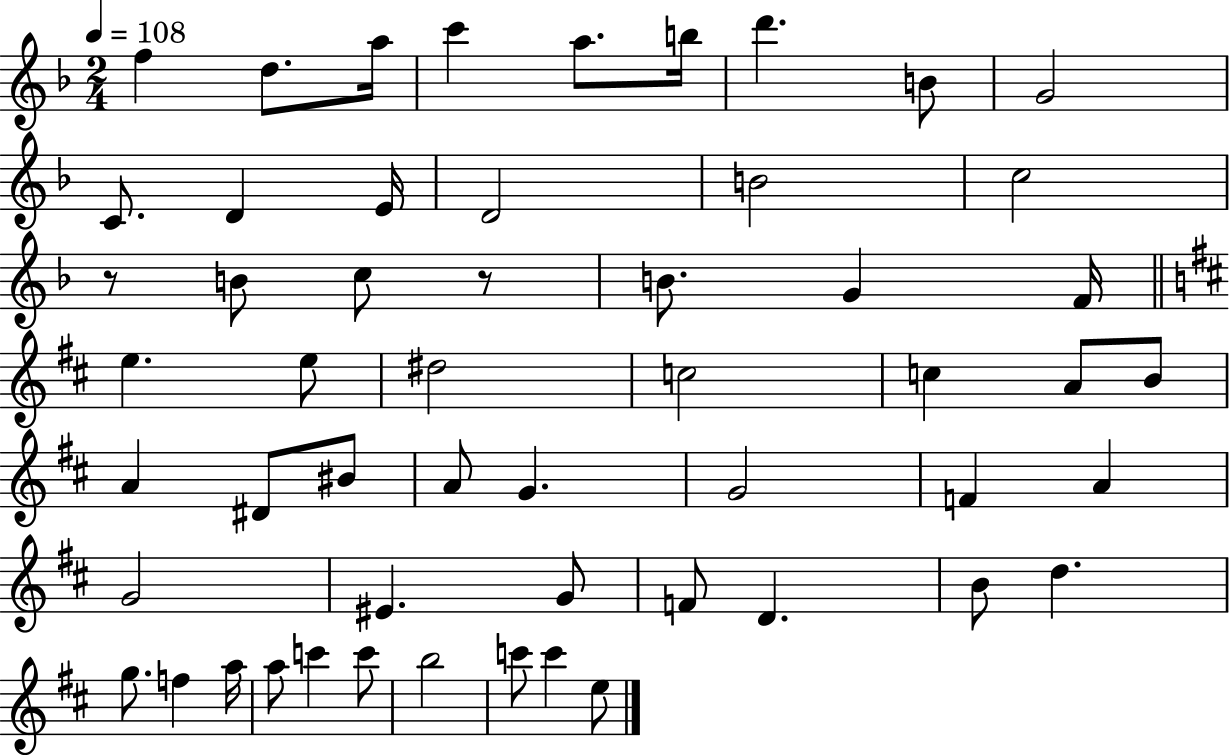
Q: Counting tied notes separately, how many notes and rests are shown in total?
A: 54